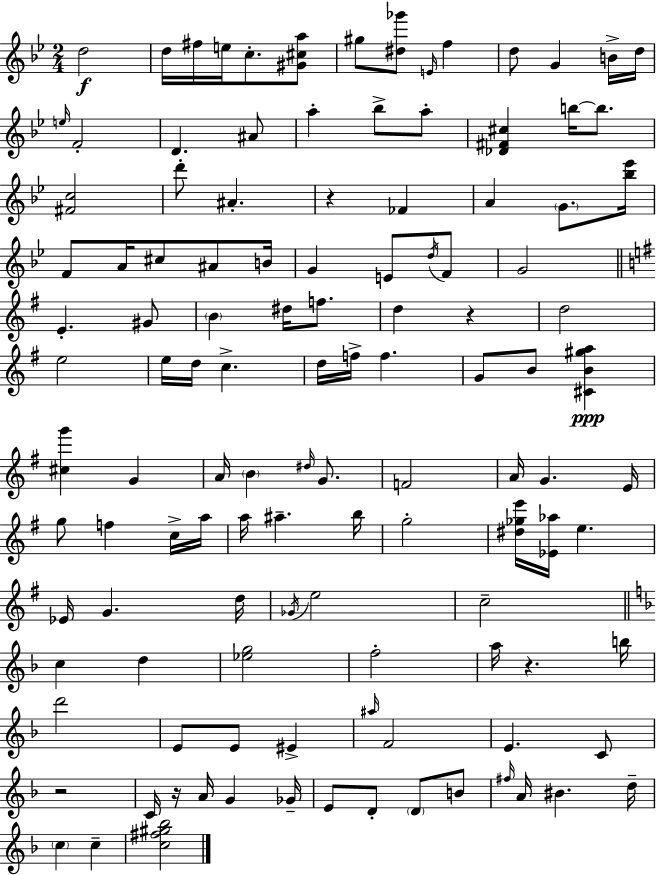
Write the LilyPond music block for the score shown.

{
  \clef treble
  \numericTimeSignature
  \time 2/4
  \key bes \major
  d''2\f | d''16 fis''16 e''16 c''8.-. <gis' cis'' a''>8 | gis''8 <dis'' ges'''>8 \grace { e'16 } f''4 | d''8 g'4 b'16-> d''16 | \break \grace { e''16 } f'2-. | d'4. ais'8 | a''4-. bes''8-> a''8-. | <des' fis' cis''>4 b''16~ b''8. | \break <fis' c''>2 | d'''8-. ais'4.-. | r4 fes'4 | a'4 \parenthesize g'8. <bes'' ees'''>16 | \break f'8 a'16 cis''8 ais'8 b'16 | g'4 e'8 \acciaccatura { d''16 } f'8 | g'2 | \bar "||" \break \key e \minor e'4.-. gis'8 | \parenthesize b'4 dis''16 f''8. | d''4 r4 | d''2 | \break e''2 | e''16 d''16 c''4.-> | d''16 f''16-> f''4. | g'8 b'8 <cis' b' gis'' a''>4\ppp | \break <cis'' g'''>4 g'4 | a'16 \parenthesize b'4 \grace { dis''16 } g'8. | f'2 | a'16 g'4. e'16 | \break g''8 f''4 c''16-> a''16 | a''16 ais''4.-- b''16 | g''2-. | <dis'' ges'' e'''>16 <ees' aes''>16 e''4. | \break ees'16 g'4. d''16 | \acciaccatura { ges'16 } e''2 | c''2-- | \bar "||" \break \key d \minor c''4 d''4 | <ees'' g''>2 | f''2-. | a''16 r4. b''16 | \break d'''2 | e'8 e'8 eis'4-> | \grace { ais''16 } f'2 | e'4. c'8 | \break r2 | c'16 r16 a'16 g'4 ges'16-- | e'8 d'8-. \parenthesize d'8 b'8 | \grace { fis''16 } a'16 bis'4. d''16-- | \break \parenthesize c''4 c''4-- | <c'' fis'' gis'' bes''>2 | \bar "|."
}